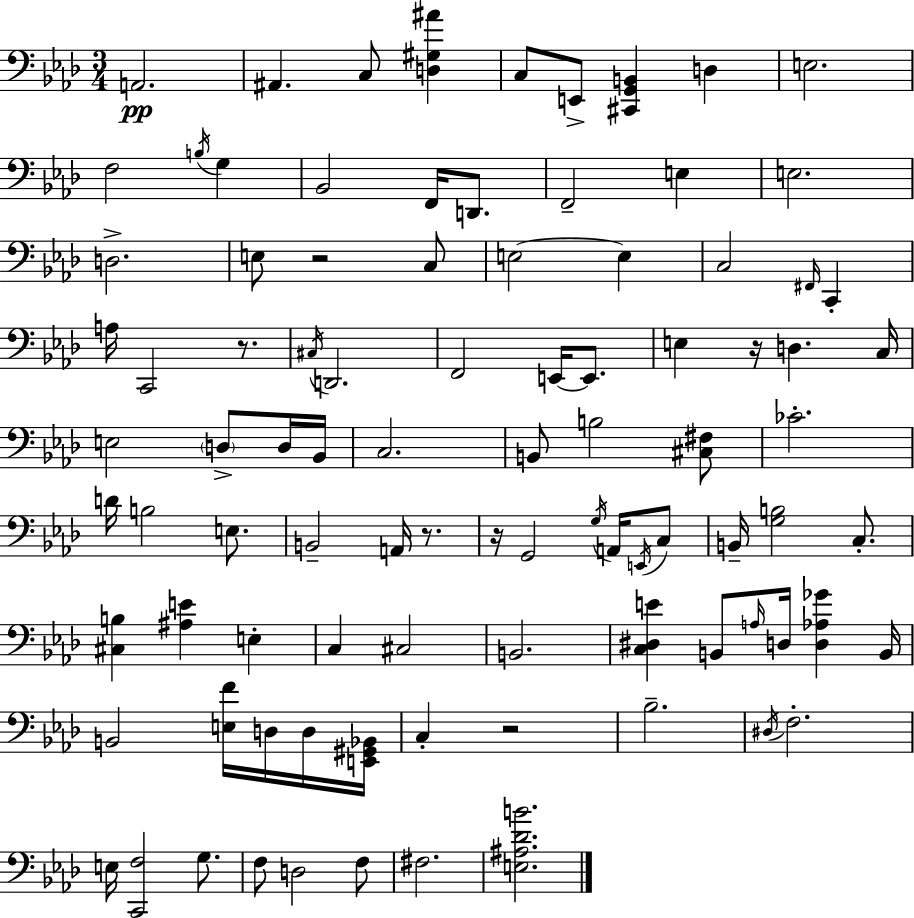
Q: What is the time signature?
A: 3/4